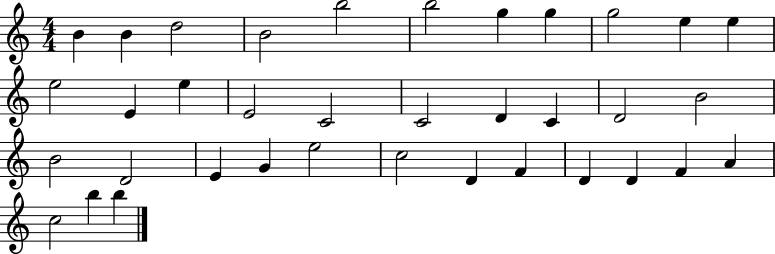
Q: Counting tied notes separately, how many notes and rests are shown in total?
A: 36